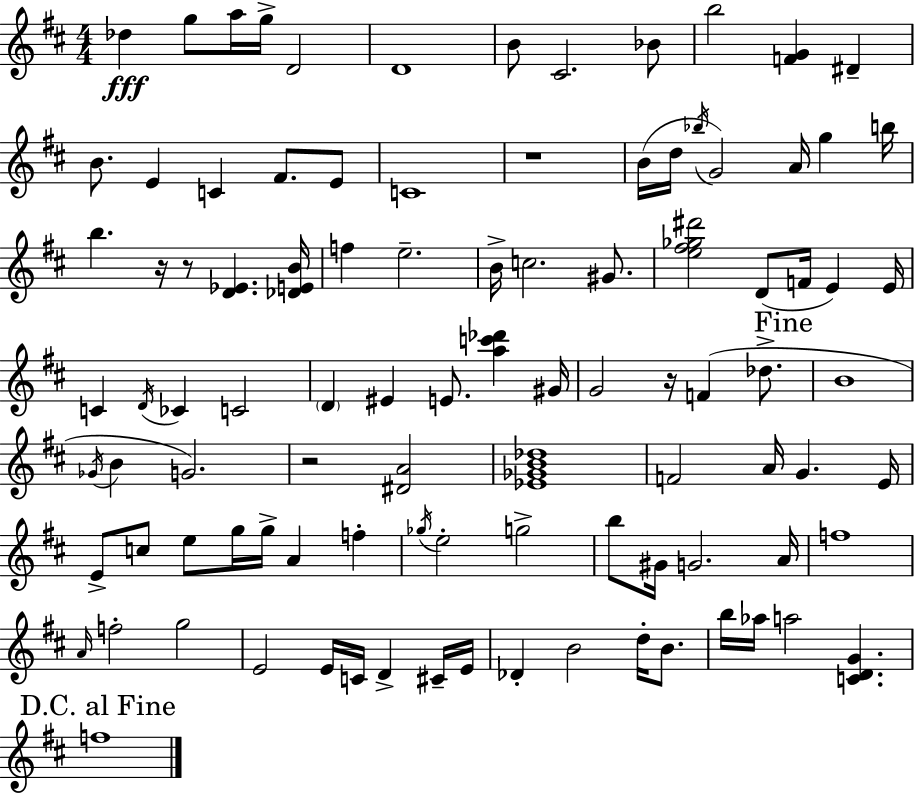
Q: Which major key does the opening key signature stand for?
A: D major